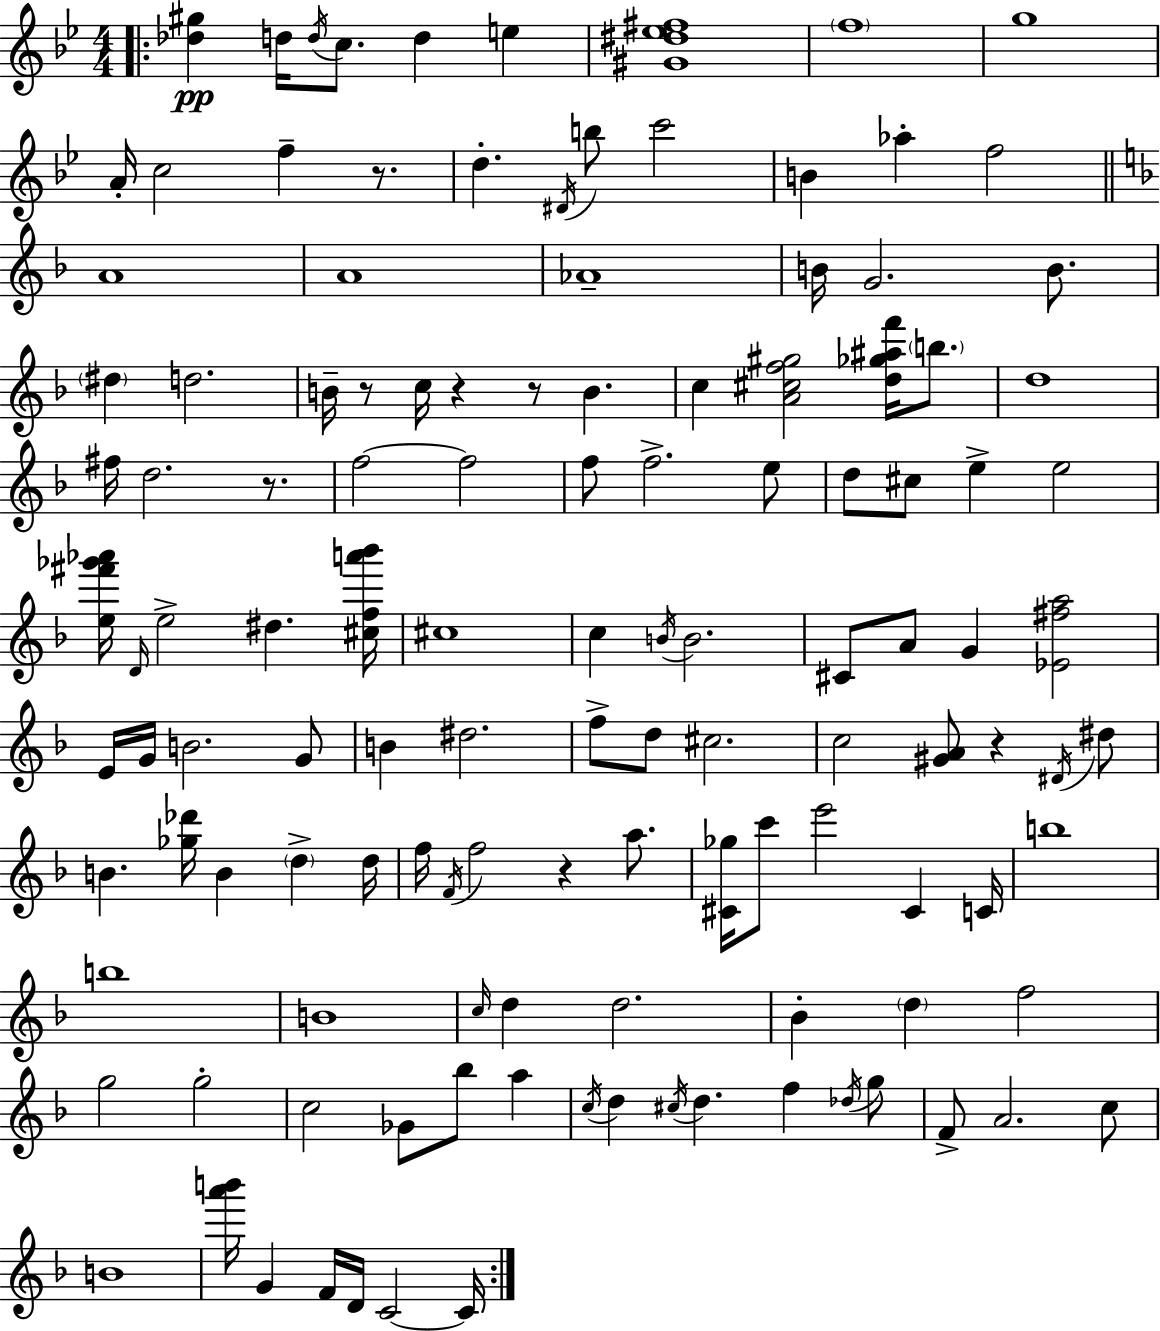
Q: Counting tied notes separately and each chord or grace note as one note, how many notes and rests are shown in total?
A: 125